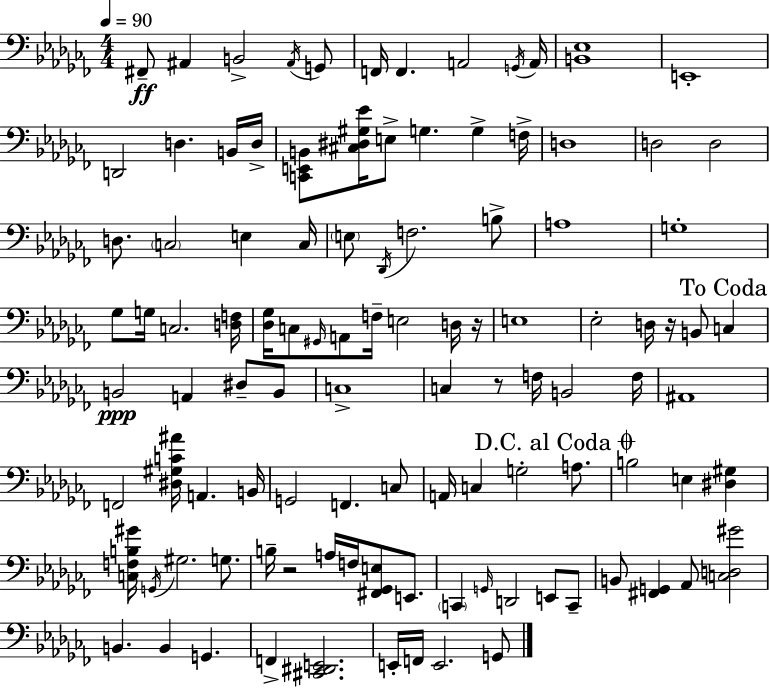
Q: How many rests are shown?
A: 4